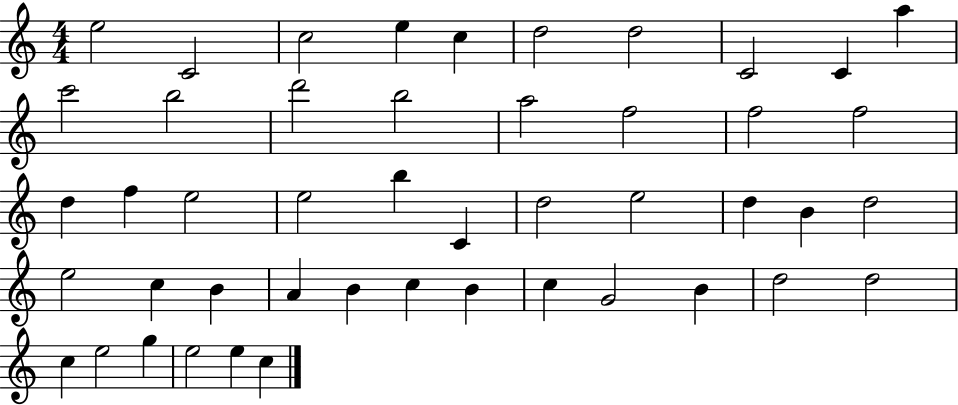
{
  \clef treble
  \numericTimeSignature
  \time 4/4
  \key c \major
  e''2 c'2 | c''2 e''4 c''4 | d''2 d''2 | c'2 c'4 a''4 | \break c'''2 b''2 | d'''2 b''2 | a''2 f''2 | f''2 f''2 | \break d''4 f''4 e''2 | e''2 b''4 c'4 | d''2 e''2 | d''4 b'4 d''2 | \break e''2 c''4 b'4 | a'4 b'4 c''4 b'4 | c''4 g'2 b'4 | d''2 d''2 | \break c''4 e''2 g''4 | e''2 e''4 c''4 | \bar "|."
}